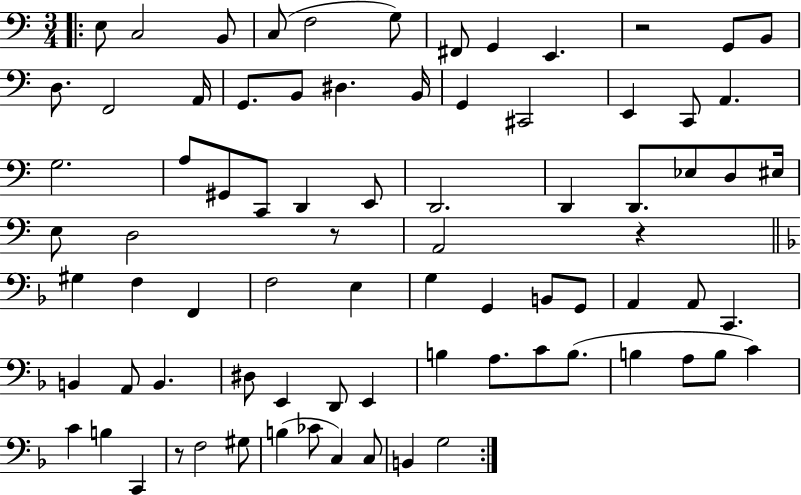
X:1
T:
M:3/4
L:1/8
K:C clef=bass
|: E, C,4 B,, | (C, F,4 G,) | ^F,, G,,2 E,,3 | z4 G,, B,, |
D,3/2 F,,4 A,,/2 | G,,3/2 B,, ^D,3 B,,/2 | G,,2 ^C,,4 | E,,2 C,, A,,3 |
G,6 | A, ^G,, C,, D,,2 E,, | D,,6 | D,,2 D,,3/2 _E, D, ^E,/2 |
E, D,4 z | A,,4 z2 ||
K:F clef=bass
^G,2 F,2 F,,2 | F,4 E,2 | G,2 G,,2 =B,, G,, | A,,2 A,, C,,3 |
=B,,2 A,, =B,,3 | ^D, E,,2 =D,, E,,2 | =B,2 A,3/2 C (=B,3/2 | =B,2 A, =B, C2) |
C2 =B,2 C,,2 | z F,4 ^G, | (=B,2 _C =C,2) =C, | =B,,2 G,4 :|